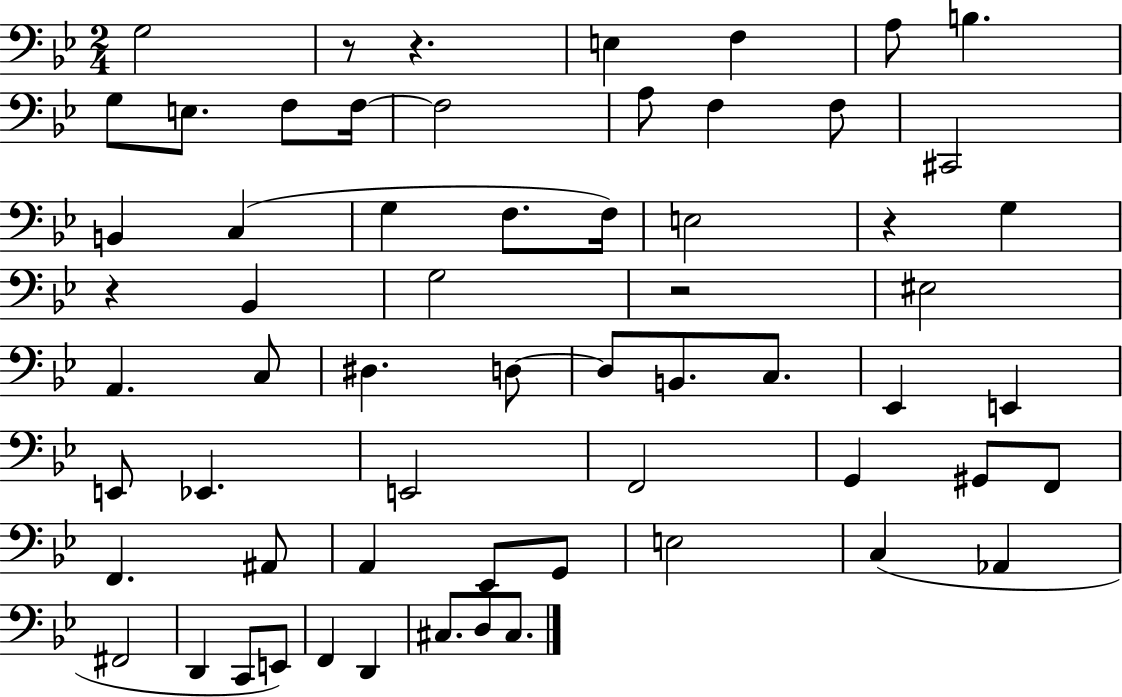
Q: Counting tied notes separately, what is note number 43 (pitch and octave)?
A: A2